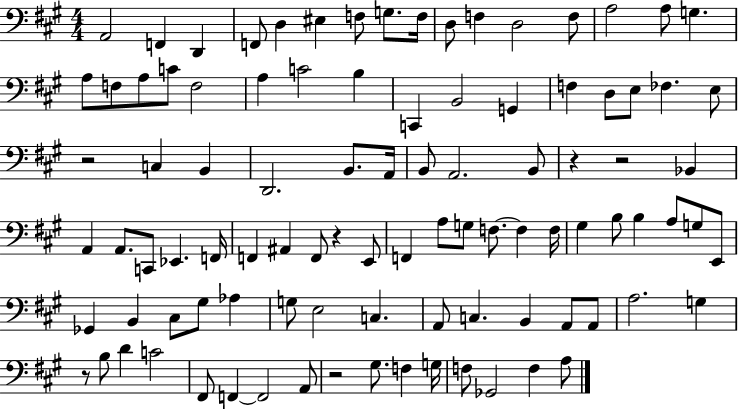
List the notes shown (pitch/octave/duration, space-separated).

A2/h F2/q D2/q F2/e D3/q E#3/q F3/e G3/e. F3/s D3/e F3/q D3/h F3/e A3/h A3/e G3/q. A3/e F3/e A3/e C4/e F3/h A3/q C4/h B3/q C2/q B2/h G2/q F3/q D3/e E3/e Fb3/q. E3/e R/h C3/q B2/q D2/h. B2/e. A2/s B2/e A2/h. B2/e R/q R/h Bb2/q A2/q A2/e. C2/e Eb2/q. F2/s F2/q A#2/q F2/e R/q E2/e F2/q A3/e G3/e F3/e. F3/q F3/s G#3/q B3/e B3/q A3/e G3/e E2/e Gb2/q B2/q C#3/e G#3/e Ab3/q G3/e E3/h C3/q. A2/e C3/q. B2/q A2/e A2/e A3/h. G3/q R/e B3/e D4/q C4/h F#2/e F2/q F2/h A2/e R/h G#3/e. F3/q G3/s F3/e Gb2/h F3/q A3/e